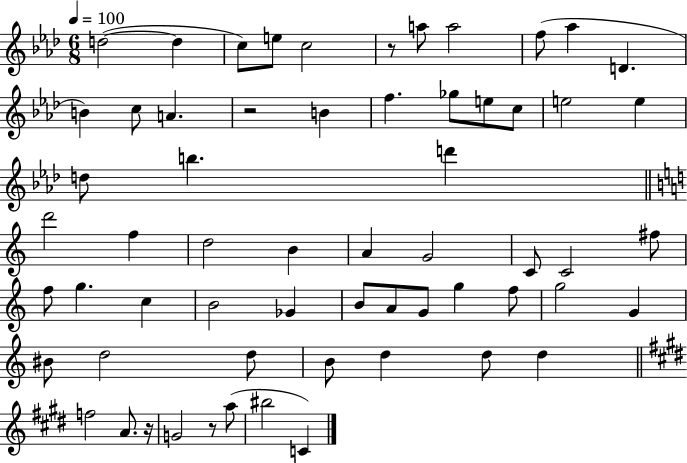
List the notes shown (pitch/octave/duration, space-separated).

D5/h D5/q C5/e E5/e C5/h R/e A5/e A5/h F5/e Ab5/q D4/q. B4/q C5/e A4/q. R/h B4/q F5/q. Gb5/e E5/e C5/e E5/h E5/q D5/e B5/q. D6/q D6/h F5/q D5/h B4/q A4/q G4/h C4/e C4/h F#5/e F5/e G5/q. C5/q B4/h Gb4/q B4/e A4/e G4/e G5/q F5/e G5/h G4/q B#4/e D5/h D5/e B4/e D5/q D5/e D5/q F5/h A4/e. R/s G4/h R/e A5/e B#5/h C4/q